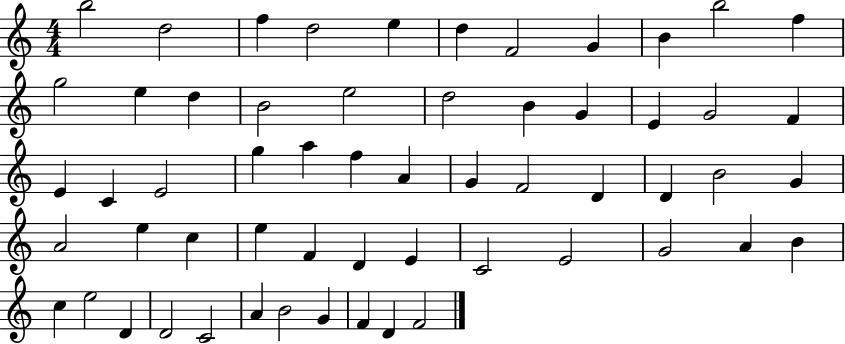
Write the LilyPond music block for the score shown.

{
  \clef treble
  \numericTimeSignature
  \time 4/4
  \key c \major
  b''2 d''2 | f''4 d''2 e''4 | d''4 f'2 g'4 | b'4 b''2 f''4 | \break g''2 e''4 d''4 | b'2 e''2 | d''2 b'4 g'4 | e'4 g'2 f'4 | \break e'4 c'4 e'2 | g''4 a''4 f''4 a'4 | g'4 f'2 d'4 | d'4 b'2 g'4 | \break a'2 e''4 c''4 | e''4 f'4 d'4 e'4 | c'2 e'2 | g'2 a'4 b'4 | \break c''4 e''2 d'4 | d'2 c'2 | a'4 b'2 g'4 | f'4 d'4 f'2 | \break \bar "|."
}